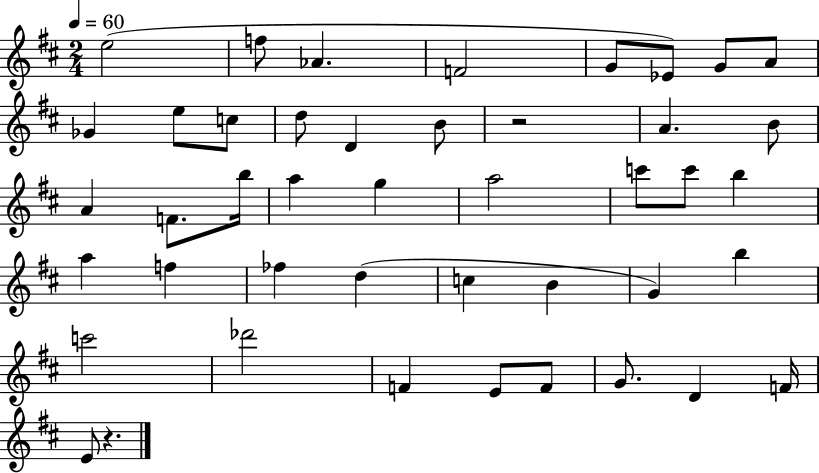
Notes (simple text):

E5/h F5/e Ab4/q. F4/h G4/e Eb4/e G4/e A4/e Gb4/q E5/e C5/e D5/e D4/q B4/e R/h A4/q. B4/e A4/q F4/e. B5/s A5/q G5/q A5/h C6/e C6/e B5/q A5/q F5/q Fb5/q D5/q C5/q B4/q G4/q B5/q C6/h Db6/h F4/q E4/e F4/e G4/e. D4/q F4/s E4/e R/q.